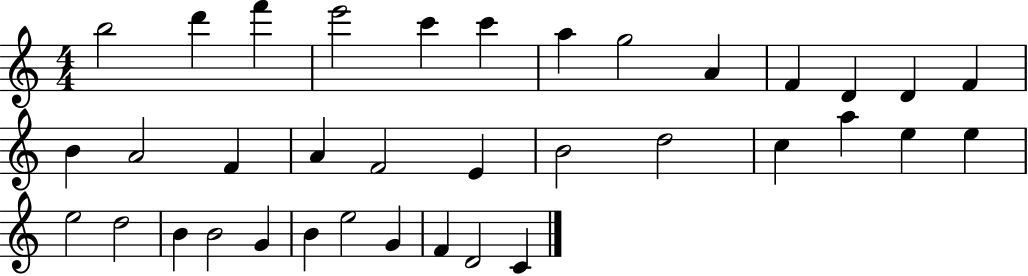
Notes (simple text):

B5/h D6/q F6/q E6/h C6/q C6/q A5/q G5/h A4/q F4/q D4/q D4/q F4/q B4/q A4/h F4/q A4/q F4/h E4/q B4/h D5/h C5/q A5/q E5/q E5/q E5/h D5/h B4/q B4/h G4/q B4/q E5/h G4/q F4/q D4/h C4/q